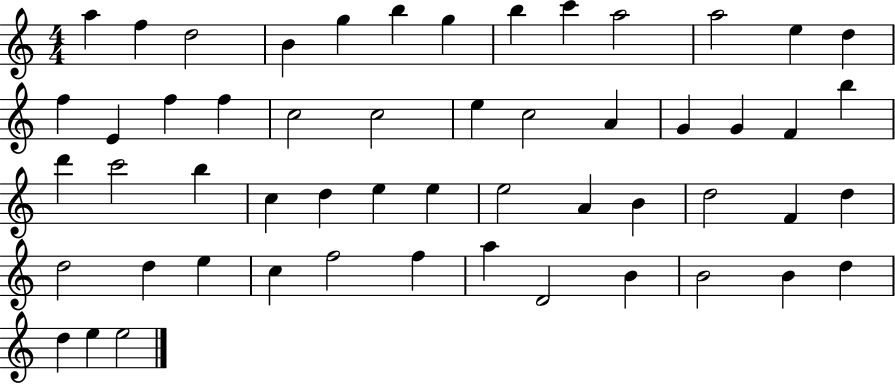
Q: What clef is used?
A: treble